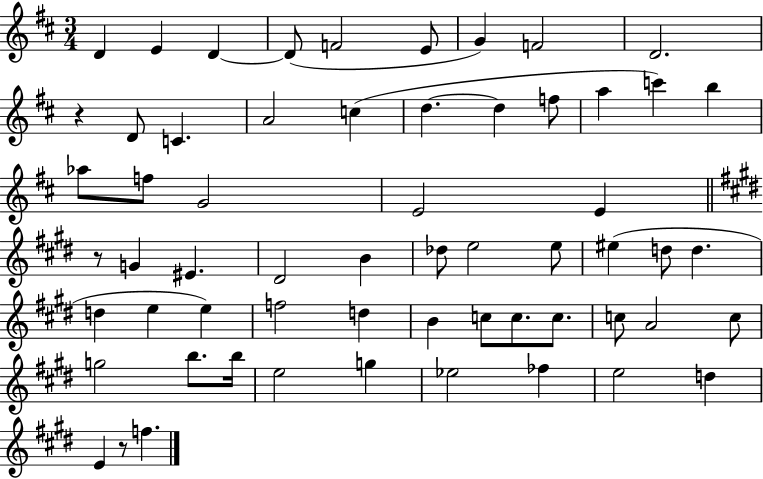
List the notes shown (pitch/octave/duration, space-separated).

D4/q E4/q D4/q D4/e F4/h E4/e G4/q F4/h D4/h. R/q D4/e C4/q. A4/h C5/q D5/q. D5/q F5/e A5/q C6/q B5/q Ab5/e F5/e G4/h E4/h E4/q R/e G4/q E#4/q. D#4/h B4/q Db5/e E5/h E5/e E#5/q D5/e D5/q. D5/q E5/q E5/q F5/h D5/q B4/q C5/e C5/e. C5/e. C5/e A4/h C5/e G5/h B5/e. B5/s E5/h G5/q Eb5/h Fb5/q E5/h D5/q E4/q R/e F5/q.